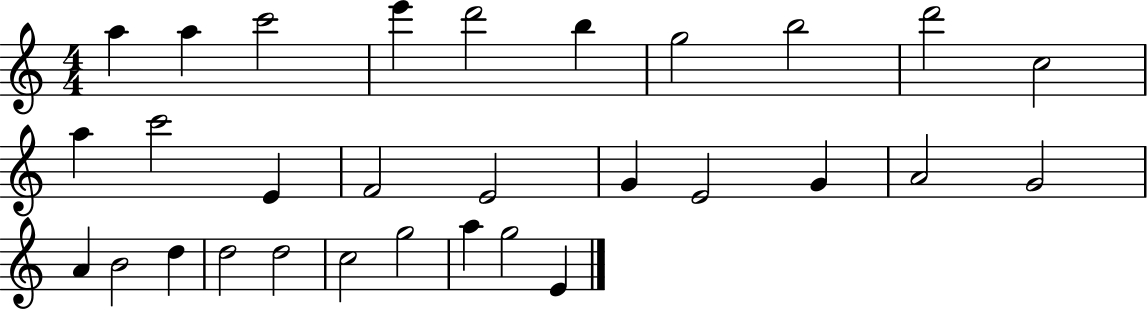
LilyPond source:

{
  \clef treble
  \numericTimeSignature
  \time 4/4
  \key c \major
  a''4 a''4 c'''2 | e'''4 d'''2 b''4 | g''2 b''2 | d'''2 c''2 | \break a''4 c'''2 e'4 | f'2 e'2 | g'4 e'2 g'4 | a'2 g'2 | \break a'4 b'2 d''4 | d''2 d''2 | c''2 g''2 | a''4 g''2 e'4 | \break \bar "|."
}